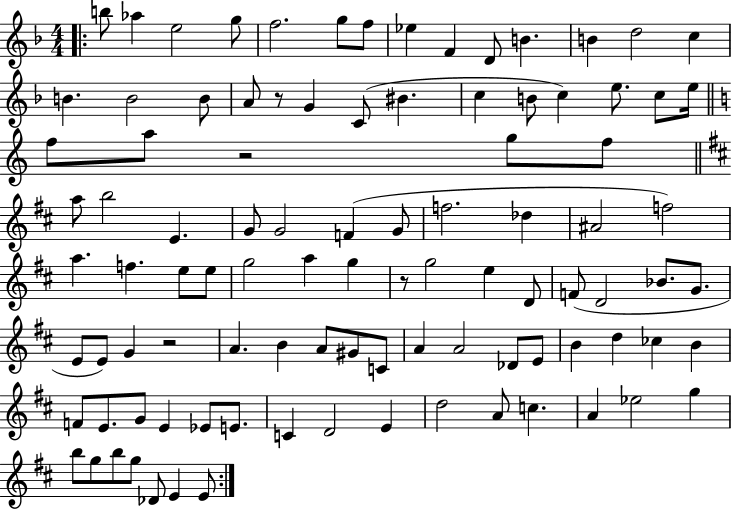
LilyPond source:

{
  \clef treble
  \numericTimeSignature
  \time 4/4
  \key f \major
  \repeat volta 2 { \bar ".|:" b''8 aes''4 e''2 g''8 | f''2. g''8 f''8 | ees''4 f'4 d'8 b'4. | b'4 d''2 c''4 | \break b'4. b'2 b'8 | a'8 r8 g'4 c'8( bis'4. | c''4 b'8 c''4) e''8. c''8 e''16 | \bar "||" \break \key c \major f''8 a''8 r2 g''8 f''8 | \bar "||" \break \key d \major a''8 b''2 e'4. | g'8 g'2 f'4( g'8 | f''2. des''4 | ais'2 f''2) | \break a''4. f''4. e''8 e''8 | g''2 a''4 g''4 | r8 g''2 e''4 d'8 | f'8( d'2 bes'8. g'8. | \break e'8 e'8) g'4 r2 | a'4. b'4 a'8 gis'8 c'8 | a'4 a'2 des'8 e'8 | b'4 d''4 ces''4 b'4 | \break f'8 e'8. g'8 e'4 ees'8 e'8. | c'4 d'2 e'4 | d''2 a'8 c''4. | a'4 ees''2 g''4 | \break b''8 g''8 b''8 g''8 des'8 e'4 e'8 | }
}